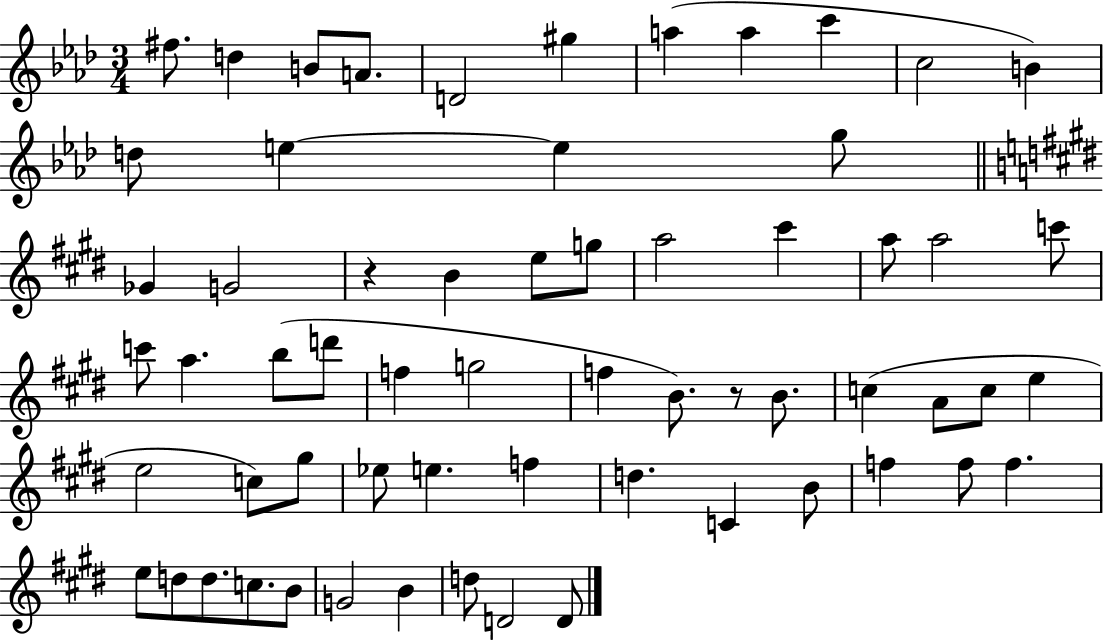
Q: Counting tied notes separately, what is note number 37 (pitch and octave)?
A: C5